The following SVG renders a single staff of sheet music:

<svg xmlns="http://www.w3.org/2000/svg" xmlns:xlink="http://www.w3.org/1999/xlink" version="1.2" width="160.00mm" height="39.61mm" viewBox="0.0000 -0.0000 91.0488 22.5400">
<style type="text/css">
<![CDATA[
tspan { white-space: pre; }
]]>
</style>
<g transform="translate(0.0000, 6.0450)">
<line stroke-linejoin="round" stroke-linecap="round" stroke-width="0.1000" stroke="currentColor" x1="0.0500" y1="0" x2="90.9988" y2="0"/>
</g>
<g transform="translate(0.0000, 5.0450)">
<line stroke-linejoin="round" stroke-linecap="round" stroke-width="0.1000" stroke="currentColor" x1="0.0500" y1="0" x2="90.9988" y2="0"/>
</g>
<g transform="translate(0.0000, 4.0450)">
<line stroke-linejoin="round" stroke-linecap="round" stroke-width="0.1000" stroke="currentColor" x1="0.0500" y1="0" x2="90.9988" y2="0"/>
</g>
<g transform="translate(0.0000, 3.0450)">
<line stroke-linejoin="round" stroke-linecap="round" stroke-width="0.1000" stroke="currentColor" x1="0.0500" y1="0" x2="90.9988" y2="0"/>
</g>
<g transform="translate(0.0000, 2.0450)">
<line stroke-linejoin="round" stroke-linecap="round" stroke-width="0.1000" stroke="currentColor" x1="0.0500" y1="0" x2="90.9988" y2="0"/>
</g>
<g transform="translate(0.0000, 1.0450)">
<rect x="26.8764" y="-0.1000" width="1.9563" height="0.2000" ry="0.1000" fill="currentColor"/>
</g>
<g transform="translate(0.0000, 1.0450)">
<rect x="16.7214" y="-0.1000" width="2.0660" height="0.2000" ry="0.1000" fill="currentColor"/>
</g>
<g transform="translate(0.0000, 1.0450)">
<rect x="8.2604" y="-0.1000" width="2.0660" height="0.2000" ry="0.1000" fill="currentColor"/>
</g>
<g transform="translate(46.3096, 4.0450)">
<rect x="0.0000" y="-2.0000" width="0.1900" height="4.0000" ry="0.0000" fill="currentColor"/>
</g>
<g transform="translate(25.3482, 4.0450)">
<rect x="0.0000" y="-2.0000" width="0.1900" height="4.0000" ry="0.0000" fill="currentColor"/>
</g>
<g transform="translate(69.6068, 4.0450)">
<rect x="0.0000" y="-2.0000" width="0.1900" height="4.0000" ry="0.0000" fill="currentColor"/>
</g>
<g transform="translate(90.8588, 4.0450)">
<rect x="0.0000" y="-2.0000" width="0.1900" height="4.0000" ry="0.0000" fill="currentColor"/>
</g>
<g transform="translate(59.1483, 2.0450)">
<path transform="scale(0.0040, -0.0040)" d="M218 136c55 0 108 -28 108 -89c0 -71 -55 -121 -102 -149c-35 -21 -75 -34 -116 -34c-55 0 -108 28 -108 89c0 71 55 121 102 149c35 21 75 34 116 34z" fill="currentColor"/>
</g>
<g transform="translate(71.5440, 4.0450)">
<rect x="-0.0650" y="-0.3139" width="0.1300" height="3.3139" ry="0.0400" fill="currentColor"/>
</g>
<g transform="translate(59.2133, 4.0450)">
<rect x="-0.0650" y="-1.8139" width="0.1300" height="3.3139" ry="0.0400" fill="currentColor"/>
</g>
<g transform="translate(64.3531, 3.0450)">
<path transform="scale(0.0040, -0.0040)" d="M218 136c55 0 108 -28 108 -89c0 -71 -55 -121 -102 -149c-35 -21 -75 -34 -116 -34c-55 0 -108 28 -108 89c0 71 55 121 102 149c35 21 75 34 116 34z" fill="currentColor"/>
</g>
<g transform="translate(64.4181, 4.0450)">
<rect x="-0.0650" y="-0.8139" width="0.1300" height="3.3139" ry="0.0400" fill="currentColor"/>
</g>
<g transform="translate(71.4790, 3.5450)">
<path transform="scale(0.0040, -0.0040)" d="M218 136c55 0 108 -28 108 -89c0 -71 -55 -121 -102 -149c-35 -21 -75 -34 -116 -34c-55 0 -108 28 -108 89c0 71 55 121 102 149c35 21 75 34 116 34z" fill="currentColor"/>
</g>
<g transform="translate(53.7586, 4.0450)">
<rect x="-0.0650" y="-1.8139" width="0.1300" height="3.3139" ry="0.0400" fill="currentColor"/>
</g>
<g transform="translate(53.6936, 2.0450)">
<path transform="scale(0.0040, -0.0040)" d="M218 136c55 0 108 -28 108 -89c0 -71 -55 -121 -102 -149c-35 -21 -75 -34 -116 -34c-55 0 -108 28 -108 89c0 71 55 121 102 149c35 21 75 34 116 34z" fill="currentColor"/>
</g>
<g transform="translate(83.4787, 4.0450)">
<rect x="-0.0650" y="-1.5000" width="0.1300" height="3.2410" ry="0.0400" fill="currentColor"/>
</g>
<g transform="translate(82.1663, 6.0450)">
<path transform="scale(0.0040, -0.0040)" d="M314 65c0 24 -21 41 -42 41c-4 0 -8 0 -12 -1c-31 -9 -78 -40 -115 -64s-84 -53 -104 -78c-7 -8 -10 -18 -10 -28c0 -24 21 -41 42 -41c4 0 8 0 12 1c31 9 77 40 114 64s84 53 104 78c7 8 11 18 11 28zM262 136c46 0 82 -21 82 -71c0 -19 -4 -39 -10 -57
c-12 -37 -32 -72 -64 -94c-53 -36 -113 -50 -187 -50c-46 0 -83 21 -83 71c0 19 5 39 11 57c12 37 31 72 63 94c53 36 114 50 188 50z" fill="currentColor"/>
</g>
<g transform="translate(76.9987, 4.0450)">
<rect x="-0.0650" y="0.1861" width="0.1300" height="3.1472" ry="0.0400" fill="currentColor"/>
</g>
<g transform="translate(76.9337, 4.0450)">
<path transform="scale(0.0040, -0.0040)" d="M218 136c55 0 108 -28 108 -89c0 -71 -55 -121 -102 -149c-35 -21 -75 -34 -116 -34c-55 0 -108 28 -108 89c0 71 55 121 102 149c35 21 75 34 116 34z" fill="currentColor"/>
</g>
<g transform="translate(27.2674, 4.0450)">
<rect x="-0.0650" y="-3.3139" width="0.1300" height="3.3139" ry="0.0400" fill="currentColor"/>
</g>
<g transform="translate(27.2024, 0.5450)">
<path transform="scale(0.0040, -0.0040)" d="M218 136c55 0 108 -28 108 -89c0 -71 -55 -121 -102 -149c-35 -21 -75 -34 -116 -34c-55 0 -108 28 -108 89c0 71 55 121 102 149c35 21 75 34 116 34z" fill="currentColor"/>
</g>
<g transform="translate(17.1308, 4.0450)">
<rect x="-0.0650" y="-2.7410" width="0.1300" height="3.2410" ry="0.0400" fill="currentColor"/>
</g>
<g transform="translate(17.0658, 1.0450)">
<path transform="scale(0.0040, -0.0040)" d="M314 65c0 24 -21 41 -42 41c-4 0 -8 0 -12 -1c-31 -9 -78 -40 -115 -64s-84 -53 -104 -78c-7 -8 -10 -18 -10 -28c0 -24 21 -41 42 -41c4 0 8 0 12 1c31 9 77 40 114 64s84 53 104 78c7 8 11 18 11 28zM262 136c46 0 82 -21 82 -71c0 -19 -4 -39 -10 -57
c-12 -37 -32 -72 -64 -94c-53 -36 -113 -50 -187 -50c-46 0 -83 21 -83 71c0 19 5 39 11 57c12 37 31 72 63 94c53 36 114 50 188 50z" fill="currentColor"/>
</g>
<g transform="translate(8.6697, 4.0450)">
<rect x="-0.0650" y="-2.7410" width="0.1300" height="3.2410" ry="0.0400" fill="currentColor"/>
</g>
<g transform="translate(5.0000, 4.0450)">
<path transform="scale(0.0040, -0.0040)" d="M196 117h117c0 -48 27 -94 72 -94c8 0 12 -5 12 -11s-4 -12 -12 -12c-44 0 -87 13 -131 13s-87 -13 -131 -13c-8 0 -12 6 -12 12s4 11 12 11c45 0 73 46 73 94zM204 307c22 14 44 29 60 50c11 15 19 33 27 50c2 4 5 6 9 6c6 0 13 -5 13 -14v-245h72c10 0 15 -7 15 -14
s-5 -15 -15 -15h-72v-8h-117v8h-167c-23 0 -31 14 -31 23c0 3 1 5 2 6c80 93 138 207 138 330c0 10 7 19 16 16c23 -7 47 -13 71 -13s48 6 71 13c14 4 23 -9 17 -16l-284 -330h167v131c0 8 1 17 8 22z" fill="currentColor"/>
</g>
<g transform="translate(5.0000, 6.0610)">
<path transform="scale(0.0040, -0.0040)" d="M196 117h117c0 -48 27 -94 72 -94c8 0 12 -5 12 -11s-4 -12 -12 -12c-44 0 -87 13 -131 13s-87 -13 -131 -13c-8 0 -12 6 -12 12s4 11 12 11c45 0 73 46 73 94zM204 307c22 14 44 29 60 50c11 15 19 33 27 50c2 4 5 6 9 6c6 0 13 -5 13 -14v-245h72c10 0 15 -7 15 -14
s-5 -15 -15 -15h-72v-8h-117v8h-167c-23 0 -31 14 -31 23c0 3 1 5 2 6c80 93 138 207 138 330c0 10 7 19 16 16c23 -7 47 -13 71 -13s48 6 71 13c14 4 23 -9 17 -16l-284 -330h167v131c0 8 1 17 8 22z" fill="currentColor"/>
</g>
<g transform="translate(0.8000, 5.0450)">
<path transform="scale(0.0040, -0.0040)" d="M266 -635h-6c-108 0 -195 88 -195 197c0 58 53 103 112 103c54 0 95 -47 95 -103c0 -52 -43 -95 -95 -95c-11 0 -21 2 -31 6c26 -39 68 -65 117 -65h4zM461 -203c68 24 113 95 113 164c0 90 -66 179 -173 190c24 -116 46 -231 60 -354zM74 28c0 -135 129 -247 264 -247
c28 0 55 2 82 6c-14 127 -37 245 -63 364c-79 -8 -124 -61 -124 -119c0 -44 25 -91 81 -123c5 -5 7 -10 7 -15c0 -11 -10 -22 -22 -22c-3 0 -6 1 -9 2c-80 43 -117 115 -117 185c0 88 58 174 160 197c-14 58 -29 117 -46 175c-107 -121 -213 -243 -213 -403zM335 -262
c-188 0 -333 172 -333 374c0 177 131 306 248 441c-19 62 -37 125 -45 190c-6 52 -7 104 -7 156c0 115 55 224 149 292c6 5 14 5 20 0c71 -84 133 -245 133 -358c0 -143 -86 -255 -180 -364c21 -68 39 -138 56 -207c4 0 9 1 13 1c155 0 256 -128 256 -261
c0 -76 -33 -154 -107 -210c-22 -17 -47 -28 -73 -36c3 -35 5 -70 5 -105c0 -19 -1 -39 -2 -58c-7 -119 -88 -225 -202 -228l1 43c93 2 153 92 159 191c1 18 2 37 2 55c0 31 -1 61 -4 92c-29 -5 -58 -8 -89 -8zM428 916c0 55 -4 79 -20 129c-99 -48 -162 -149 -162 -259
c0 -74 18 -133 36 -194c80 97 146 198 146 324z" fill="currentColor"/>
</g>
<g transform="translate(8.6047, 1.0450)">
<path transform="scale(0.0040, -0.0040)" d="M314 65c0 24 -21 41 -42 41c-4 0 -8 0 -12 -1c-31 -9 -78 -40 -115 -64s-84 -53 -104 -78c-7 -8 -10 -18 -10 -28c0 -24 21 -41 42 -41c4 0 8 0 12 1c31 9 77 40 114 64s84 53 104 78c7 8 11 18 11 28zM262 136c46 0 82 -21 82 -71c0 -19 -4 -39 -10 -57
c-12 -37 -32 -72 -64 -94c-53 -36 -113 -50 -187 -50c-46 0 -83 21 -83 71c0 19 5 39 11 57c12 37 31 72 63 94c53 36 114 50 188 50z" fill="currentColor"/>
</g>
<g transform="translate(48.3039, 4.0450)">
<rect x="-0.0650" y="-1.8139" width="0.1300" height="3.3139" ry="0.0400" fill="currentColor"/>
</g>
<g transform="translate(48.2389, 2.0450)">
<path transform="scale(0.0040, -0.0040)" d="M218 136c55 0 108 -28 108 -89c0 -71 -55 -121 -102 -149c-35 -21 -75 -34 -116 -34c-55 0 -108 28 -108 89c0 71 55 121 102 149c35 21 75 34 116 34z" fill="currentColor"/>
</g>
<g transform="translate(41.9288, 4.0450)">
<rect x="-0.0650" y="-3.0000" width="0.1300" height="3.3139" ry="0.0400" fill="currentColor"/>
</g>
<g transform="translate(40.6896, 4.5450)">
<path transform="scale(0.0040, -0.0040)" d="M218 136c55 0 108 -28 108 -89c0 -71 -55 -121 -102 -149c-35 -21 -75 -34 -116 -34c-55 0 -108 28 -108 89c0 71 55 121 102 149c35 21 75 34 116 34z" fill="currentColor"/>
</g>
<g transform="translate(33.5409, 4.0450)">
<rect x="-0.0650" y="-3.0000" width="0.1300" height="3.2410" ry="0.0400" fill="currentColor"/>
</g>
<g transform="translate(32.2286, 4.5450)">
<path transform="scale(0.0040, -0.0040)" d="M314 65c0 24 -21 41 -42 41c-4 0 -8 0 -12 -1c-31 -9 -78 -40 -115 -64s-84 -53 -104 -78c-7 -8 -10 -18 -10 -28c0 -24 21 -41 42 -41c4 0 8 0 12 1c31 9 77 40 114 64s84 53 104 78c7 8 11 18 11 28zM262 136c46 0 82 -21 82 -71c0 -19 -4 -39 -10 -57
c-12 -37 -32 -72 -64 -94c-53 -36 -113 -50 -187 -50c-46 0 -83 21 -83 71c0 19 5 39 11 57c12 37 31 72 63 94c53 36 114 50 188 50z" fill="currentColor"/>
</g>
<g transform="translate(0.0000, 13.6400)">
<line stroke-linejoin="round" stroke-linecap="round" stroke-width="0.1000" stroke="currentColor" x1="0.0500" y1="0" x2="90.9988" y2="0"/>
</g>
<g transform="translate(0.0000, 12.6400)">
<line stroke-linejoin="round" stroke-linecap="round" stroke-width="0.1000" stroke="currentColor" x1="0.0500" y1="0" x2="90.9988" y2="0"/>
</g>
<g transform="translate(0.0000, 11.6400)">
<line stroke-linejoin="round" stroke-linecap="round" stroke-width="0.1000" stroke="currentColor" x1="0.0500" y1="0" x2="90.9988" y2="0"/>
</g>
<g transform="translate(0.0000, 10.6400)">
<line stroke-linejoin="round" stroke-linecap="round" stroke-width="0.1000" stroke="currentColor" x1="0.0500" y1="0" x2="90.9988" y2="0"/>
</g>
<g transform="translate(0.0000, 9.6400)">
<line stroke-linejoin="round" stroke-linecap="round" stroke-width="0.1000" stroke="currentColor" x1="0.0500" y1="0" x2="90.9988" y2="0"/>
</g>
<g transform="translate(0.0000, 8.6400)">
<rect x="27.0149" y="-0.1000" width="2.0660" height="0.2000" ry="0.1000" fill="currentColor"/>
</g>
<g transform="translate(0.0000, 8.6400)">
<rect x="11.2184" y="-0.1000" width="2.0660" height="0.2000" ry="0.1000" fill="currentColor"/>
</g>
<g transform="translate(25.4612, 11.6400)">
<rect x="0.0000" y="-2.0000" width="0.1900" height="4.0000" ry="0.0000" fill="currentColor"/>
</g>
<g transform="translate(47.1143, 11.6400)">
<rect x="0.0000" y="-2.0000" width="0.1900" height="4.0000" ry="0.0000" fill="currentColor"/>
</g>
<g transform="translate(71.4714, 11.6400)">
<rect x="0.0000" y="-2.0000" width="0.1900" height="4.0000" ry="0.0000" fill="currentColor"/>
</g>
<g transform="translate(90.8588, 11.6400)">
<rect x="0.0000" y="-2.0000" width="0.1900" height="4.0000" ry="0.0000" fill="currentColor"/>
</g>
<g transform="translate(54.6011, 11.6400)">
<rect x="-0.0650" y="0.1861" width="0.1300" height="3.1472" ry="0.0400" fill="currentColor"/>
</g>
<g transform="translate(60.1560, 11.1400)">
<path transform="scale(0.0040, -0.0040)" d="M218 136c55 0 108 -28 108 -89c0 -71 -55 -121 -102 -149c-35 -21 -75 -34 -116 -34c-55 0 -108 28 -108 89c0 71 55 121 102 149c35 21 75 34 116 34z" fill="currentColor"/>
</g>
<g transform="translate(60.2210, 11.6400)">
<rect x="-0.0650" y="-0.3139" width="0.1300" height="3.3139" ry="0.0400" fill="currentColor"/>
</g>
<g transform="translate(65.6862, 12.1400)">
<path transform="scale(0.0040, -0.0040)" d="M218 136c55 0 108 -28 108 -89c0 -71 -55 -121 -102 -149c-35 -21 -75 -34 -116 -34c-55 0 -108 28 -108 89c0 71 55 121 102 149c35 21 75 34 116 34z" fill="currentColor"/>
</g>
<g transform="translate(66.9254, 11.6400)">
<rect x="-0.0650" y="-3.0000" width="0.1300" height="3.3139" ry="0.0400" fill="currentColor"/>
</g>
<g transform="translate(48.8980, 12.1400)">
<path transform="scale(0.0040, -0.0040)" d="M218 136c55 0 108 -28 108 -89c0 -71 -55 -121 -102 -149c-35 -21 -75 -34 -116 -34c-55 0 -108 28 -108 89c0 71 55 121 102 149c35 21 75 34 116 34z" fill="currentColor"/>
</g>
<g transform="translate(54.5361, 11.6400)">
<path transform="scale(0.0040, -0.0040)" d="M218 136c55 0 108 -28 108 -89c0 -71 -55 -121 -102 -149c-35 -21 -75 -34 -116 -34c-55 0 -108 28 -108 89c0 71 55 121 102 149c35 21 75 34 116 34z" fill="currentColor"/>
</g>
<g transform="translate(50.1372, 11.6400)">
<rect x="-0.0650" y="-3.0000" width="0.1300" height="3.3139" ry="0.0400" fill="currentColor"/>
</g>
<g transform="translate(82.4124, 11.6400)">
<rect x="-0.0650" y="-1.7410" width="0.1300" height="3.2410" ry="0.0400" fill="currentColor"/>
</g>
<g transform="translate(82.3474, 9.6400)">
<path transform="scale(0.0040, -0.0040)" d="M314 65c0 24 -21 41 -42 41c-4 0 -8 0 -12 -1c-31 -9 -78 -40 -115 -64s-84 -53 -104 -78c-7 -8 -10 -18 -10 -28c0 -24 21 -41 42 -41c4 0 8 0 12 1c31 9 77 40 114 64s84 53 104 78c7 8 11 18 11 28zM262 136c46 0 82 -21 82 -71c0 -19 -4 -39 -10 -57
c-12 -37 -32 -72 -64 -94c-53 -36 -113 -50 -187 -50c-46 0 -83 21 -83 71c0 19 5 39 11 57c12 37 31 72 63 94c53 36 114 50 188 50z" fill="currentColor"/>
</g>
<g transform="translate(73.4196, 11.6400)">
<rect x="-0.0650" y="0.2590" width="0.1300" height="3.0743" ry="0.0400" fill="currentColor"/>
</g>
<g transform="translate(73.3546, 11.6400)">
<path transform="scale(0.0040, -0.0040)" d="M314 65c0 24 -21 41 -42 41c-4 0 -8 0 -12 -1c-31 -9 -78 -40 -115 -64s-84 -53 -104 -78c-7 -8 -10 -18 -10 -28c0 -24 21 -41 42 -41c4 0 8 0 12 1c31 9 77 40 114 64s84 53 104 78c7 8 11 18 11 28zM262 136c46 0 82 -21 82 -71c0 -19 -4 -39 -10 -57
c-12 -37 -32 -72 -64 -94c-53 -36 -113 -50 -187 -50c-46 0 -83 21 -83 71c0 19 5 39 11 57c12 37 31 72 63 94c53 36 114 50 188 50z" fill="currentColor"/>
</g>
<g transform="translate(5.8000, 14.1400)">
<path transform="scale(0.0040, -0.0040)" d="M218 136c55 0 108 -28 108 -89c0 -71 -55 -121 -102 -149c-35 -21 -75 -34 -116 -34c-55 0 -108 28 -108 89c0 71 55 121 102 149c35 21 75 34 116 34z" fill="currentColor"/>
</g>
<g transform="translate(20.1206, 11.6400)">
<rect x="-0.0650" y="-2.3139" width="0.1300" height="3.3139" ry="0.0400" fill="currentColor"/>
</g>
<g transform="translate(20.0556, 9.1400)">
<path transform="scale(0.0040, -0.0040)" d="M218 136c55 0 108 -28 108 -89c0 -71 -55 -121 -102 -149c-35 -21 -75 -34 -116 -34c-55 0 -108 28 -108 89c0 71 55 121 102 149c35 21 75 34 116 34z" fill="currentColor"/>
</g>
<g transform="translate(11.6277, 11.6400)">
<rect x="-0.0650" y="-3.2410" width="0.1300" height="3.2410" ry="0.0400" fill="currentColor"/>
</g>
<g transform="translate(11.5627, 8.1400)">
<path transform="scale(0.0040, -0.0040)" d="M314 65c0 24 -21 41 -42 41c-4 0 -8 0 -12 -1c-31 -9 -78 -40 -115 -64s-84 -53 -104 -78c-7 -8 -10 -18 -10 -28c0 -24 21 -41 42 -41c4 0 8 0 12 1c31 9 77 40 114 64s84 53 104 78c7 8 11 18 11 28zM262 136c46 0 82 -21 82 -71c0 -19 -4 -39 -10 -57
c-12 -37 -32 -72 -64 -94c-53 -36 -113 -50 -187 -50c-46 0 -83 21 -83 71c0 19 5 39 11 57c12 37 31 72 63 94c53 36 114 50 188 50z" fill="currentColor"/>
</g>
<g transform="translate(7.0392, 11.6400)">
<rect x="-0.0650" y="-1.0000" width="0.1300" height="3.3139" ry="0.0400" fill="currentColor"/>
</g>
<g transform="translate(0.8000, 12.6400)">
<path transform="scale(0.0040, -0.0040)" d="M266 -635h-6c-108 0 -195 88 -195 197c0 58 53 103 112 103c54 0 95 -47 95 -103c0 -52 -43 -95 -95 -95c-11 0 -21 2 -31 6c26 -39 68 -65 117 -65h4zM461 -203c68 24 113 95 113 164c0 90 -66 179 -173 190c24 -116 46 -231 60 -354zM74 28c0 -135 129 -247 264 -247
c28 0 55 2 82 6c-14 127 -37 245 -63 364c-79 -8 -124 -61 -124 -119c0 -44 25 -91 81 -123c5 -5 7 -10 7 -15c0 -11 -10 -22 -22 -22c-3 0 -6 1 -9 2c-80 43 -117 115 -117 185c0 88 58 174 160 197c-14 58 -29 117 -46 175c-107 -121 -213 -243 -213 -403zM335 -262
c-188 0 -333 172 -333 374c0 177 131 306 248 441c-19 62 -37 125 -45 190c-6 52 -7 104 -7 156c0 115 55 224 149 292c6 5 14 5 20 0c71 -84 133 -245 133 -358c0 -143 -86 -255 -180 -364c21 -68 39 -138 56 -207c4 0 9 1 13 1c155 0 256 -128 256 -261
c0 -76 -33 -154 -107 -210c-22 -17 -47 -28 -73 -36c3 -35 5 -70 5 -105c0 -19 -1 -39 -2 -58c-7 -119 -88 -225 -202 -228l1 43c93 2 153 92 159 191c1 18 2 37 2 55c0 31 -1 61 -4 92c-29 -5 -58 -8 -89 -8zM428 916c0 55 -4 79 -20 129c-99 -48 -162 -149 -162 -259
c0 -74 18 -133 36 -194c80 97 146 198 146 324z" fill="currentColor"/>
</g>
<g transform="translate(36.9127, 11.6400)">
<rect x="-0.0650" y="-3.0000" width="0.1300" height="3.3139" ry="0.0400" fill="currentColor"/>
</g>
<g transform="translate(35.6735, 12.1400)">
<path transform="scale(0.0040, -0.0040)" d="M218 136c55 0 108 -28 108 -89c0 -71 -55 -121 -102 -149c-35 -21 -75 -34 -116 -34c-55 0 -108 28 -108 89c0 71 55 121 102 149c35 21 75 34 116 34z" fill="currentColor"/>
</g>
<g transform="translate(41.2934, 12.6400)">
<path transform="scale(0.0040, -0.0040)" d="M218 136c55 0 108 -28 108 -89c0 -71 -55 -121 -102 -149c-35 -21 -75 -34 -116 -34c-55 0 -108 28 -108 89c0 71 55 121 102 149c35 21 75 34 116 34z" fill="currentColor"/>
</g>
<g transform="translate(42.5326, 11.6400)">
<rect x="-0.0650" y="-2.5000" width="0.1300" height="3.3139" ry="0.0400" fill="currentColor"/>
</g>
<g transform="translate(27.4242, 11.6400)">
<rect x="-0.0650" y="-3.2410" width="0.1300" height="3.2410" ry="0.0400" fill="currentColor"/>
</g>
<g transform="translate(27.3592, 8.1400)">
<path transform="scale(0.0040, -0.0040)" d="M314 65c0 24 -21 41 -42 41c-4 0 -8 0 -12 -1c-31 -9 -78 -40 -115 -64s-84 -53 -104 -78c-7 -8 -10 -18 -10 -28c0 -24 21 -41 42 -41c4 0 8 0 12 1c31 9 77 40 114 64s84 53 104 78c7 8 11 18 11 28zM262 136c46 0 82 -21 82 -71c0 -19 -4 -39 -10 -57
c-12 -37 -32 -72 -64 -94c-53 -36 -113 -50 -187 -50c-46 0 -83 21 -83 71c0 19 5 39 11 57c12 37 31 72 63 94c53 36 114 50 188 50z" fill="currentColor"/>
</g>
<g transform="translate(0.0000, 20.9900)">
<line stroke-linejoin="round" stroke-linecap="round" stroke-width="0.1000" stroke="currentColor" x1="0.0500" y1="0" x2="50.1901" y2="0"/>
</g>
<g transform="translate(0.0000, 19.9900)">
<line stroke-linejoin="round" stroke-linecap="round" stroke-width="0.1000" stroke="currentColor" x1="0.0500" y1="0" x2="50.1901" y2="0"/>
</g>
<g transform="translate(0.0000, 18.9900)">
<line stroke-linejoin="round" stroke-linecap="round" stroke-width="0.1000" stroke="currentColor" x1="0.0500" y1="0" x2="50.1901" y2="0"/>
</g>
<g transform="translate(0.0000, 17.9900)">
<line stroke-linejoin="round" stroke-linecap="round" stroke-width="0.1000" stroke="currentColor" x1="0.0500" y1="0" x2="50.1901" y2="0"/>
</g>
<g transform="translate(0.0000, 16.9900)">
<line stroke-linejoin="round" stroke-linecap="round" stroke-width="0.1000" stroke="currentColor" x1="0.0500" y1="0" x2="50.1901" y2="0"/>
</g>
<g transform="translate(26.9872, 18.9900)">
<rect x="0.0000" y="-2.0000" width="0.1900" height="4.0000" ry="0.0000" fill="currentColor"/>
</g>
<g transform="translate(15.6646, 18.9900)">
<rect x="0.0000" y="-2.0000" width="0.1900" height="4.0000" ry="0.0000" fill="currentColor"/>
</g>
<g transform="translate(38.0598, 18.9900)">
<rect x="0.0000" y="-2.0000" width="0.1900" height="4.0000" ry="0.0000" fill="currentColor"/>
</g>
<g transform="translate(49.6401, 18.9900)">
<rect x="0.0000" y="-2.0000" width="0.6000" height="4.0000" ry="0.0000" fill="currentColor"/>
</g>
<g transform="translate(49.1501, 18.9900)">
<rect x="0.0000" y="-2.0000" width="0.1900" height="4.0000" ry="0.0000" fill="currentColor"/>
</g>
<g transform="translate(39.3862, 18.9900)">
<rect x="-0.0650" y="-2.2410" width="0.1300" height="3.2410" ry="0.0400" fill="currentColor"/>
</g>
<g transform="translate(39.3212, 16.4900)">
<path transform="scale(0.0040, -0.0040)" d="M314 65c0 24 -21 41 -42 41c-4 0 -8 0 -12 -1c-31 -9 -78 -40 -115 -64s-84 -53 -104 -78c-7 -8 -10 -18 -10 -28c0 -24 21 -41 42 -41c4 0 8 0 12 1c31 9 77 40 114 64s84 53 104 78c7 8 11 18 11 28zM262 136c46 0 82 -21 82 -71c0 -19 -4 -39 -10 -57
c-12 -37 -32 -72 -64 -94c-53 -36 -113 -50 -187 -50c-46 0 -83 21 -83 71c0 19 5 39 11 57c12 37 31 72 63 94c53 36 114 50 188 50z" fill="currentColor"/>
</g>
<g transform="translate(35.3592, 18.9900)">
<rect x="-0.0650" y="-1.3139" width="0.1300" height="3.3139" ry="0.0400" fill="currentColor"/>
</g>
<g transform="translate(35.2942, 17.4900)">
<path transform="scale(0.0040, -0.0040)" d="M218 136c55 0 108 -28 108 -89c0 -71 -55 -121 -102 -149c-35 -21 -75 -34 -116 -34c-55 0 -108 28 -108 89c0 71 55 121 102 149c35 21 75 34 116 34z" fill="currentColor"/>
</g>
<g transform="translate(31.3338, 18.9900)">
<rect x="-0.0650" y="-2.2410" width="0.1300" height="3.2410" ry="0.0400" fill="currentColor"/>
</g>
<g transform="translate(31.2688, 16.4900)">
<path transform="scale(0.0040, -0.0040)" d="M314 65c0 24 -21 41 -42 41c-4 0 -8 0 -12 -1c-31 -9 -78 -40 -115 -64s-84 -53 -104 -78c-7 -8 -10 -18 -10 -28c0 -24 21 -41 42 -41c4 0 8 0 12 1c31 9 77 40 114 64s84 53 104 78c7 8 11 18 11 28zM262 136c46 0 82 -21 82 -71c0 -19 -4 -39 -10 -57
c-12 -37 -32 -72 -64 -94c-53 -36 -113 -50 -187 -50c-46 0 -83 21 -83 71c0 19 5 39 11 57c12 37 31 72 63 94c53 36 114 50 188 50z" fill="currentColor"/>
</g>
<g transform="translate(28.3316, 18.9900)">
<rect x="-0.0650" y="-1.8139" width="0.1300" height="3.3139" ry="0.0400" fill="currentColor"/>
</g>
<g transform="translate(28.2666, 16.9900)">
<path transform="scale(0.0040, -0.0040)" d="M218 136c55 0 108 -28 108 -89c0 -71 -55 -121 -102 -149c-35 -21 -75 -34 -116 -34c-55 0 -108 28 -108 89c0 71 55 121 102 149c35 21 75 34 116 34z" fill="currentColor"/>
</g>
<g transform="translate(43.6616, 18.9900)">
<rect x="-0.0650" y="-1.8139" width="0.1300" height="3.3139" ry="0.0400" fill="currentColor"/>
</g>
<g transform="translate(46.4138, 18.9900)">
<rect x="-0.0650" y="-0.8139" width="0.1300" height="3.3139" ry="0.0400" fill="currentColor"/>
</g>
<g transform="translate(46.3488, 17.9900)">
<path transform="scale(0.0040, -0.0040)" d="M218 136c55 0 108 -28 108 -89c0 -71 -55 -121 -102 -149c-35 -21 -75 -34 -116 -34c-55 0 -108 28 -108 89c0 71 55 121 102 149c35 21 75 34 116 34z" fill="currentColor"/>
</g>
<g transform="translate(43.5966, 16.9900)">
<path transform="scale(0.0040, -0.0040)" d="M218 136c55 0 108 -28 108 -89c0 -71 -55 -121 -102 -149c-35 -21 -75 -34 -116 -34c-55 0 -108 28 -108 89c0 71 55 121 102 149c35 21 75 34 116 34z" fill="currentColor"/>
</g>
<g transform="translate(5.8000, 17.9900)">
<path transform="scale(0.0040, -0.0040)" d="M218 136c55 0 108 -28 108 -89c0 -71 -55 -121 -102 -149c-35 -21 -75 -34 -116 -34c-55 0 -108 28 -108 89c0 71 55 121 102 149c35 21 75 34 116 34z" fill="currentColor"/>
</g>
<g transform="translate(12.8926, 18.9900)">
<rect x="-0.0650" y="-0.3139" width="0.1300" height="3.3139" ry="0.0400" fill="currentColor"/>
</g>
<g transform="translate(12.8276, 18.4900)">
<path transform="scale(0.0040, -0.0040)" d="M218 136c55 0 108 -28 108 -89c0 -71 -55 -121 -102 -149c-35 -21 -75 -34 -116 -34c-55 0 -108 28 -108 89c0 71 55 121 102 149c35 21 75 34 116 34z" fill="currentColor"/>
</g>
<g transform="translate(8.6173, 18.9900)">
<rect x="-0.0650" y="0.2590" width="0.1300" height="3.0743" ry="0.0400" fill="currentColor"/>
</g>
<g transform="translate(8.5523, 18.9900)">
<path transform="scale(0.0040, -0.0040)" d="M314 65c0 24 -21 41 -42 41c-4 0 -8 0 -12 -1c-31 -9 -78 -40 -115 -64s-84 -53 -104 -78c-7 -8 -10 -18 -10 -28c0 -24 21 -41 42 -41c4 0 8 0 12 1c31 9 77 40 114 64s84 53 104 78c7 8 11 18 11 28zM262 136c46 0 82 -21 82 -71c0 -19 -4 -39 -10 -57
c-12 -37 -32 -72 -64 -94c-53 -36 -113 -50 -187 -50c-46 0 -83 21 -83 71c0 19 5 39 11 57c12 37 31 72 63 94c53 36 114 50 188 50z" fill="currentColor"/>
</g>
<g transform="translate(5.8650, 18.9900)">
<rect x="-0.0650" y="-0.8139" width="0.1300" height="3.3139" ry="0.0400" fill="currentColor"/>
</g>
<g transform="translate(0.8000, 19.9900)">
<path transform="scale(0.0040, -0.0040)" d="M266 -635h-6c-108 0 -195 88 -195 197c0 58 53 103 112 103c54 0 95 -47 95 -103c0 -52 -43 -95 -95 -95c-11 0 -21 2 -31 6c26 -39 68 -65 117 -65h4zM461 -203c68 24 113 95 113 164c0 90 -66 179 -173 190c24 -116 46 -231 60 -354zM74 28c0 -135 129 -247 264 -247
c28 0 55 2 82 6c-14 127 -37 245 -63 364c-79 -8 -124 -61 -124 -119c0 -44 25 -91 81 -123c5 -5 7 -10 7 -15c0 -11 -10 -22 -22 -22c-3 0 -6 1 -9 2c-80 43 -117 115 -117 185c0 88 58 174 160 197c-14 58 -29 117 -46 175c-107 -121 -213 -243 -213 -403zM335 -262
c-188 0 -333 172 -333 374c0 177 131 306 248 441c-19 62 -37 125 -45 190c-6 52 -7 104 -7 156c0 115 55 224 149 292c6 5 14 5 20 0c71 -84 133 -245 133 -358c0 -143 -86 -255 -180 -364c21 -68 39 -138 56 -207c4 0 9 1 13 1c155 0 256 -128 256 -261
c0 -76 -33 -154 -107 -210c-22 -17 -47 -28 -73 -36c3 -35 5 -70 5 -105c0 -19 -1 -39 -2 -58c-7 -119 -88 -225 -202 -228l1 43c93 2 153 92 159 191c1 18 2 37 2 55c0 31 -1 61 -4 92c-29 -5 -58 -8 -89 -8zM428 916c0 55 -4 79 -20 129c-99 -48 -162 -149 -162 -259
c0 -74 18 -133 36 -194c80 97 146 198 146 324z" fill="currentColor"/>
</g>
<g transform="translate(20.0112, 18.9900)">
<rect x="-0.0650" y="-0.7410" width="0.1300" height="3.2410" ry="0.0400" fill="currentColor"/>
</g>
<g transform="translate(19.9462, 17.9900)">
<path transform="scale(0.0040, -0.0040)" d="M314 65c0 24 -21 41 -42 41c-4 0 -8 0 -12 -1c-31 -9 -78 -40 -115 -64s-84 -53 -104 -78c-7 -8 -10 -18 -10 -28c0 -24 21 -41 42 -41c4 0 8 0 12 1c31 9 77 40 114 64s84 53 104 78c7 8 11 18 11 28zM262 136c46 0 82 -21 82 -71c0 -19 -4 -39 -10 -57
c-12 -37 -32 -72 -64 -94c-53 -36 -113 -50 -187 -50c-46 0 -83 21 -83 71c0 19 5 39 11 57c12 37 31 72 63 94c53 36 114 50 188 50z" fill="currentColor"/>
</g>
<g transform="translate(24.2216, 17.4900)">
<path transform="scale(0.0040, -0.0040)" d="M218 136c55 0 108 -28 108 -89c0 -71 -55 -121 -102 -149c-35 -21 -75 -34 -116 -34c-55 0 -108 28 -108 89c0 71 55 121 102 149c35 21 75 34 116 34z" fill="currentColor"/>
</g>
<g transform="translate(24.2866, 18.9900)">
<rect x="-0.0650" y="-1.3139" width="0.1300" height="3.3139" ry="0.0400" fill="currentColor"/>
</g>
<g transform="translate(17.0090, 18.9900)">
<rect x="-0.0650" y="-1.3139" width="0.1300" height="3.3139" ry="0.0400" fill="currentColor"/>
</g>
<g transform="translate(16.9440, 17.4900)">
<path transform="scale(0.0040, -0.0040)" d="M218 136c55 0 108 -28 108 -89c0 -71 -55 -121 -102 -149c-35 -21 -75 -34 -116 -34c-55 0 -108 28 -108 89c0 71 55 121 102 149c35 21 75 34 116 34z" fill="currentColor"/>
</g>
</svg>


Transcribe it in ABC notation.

X:1
T:
M:4/4
L:1/8
K:C
a4 a4 | b2 A4 A2 | f2 f2 f2 d2 | c2 B2 E4 |
D2 b4 g2 | b4 A2 G2 | A2 B2 c2 A2 | B4 f4 |
d2 B4 c2 | e2 d4 e2 | f2 g4 e2 | g4 f2 d2 |]